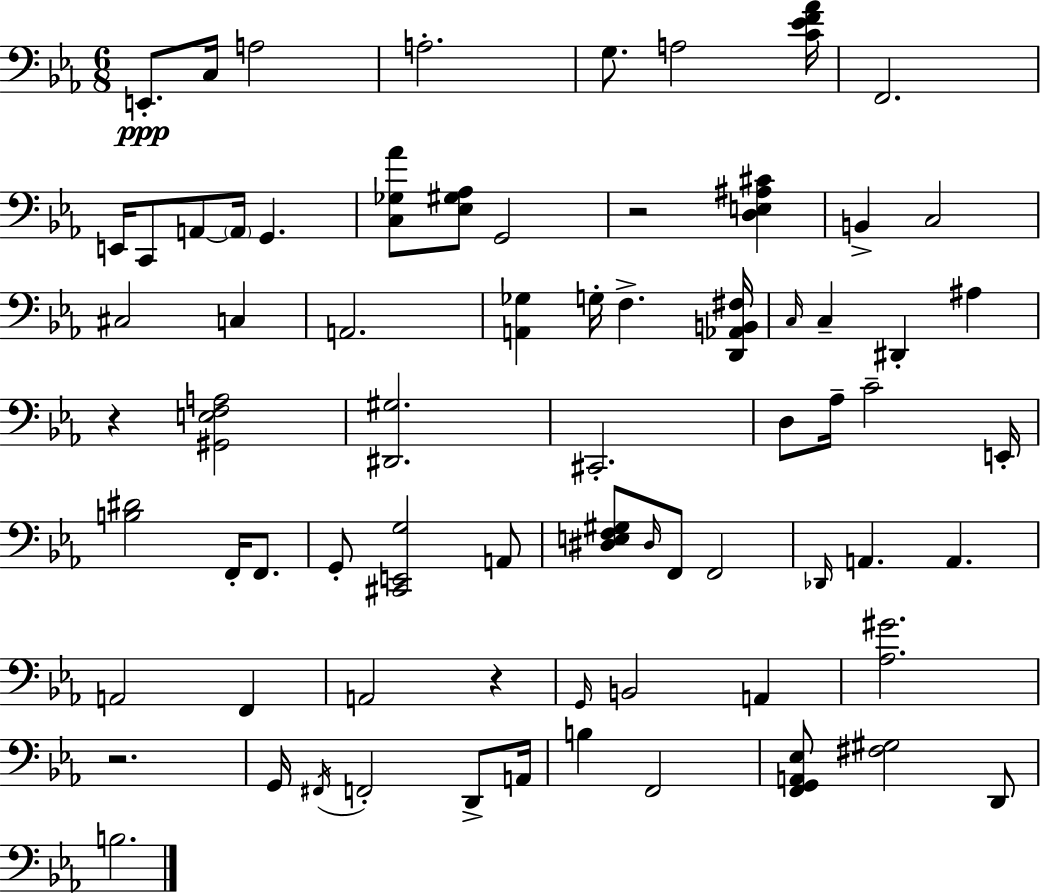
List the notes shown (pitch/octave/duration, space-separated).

E2/e. C3/s A3/h A3/h. G3/e. A3/h [C4,Eb4,F4,Ab4]/s F2/h. E2/s C2/e A2/e A2/s G2/q. [C3,Gb3,Ab4]/e [Eb3,G#3,Ab3]/e G2/h R/h [D3,E3,A#3,C#4]/q B2/q C3/h C#3/h C3/q A2/h. [A2,Gb3]/q G3/s F3/q. [D2,Ab2,B2,F#3]/s {C3/s} C3/q D#2/q A#3/q R/q [G#2,E3,F3,A3]/h [D#2,G#3]/h. C#2/h. D3/e Ab3/s C4/h E2/s [B3,D#4]/h F2/s F2/e. G2/e [C#2,E2,G3]/h A2/e [D#3,E3,F3,G#3]/e {D#3/s} F2/e F2/h {Db2/s} A2/q. A2/q. A2/h F2/q A2/h R/q {G2/s} B2/h A2/q [Ab3,G#4]/h. R/h. G2/s {F#2/s} F2/h D2/e A2/s B3/q F2/h [F2,G2,A2,Eb3]/e [F#3,G#3]/h D2/e B3/h.